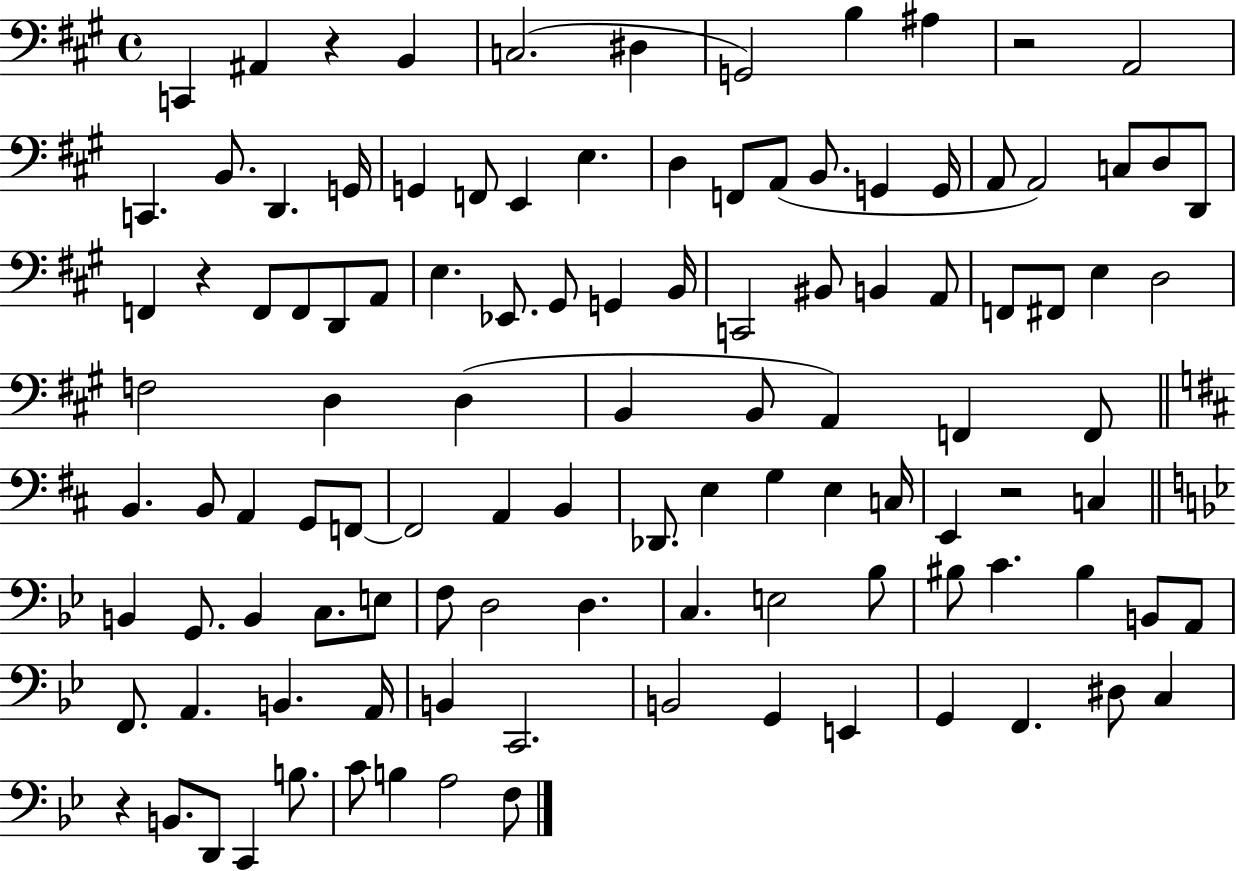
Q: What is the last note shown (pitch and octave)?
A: F3